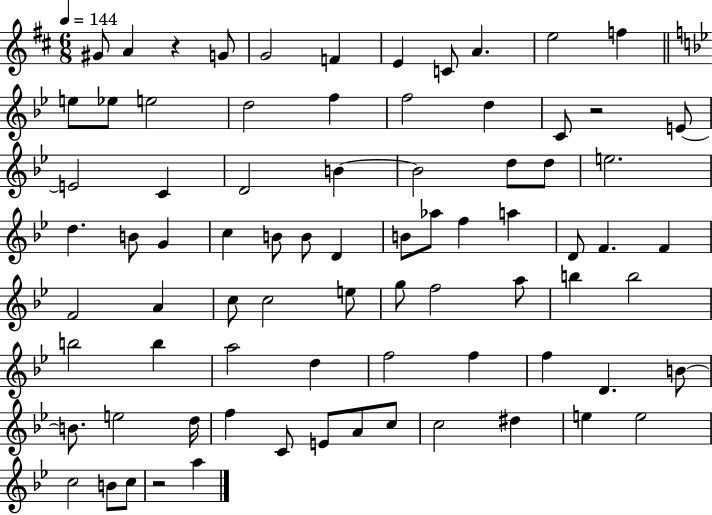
G#4/e A4/q R/q G4/e G4/h F4/q E4/q C4/e A4/q. E5/h F5/q E5/e Eb5/e E5/h D5/h F5/q F5/h D5/q C4/e R/h E4/e E4/h C4/q D4/h B4/q B4/h D5/e D5/e E5/h. D5/q. B4/e G4/q C5/q B4/e B4/e D4/q B4/e Ab5/e F5/q A5/q D4/e F4/q. F4/q F4/h A4/q C5/e C5/h E5/e G5/e F5/h A5/e B5/q B5/h B5/h B5/q A5/h D5/q F5/h F5/q F5/q D4/q. B4/e B4/e. E5/h D5/s F5/q C4/e E4/e A4/e C5/e C5/h D#5/q E5/q E5/h C5/h B4/e C5/e R/h A5/q